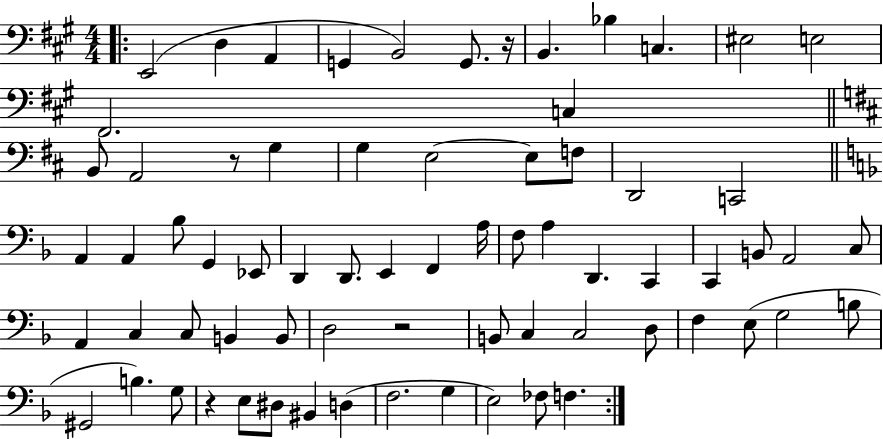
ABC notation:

X:1
T:
M:4/4
L:1/8
K:A clef=bass
|: (E,,4 D,2 A,,2 | =G,,2 B,,4) =G,,3/2 z/2 | B,,3 _B,2 =C,3 | ^E,4 =E,4 |
F,,6 =C,2 ||
K:D clef=bass
B,, A,,4 z G,2 | G,2 E,4- E, =F, | D,,4 =C,,4 ||
K:F clef=bass
A,,2 A,,2 B, G,,2 _E,, | D,,2 D,,3/2 E,,2 F,,2 A,/2 | F, A,2 D,,3 C,,2 | C,,2 =B,, A,,4 C, |
A,,2 C,2 C, =B,,2 =B,, | D,4 z4 | =B,, C,2 C,4 D, | F,2 (E, G,4 =B, |
^G,,4 =B,3) =G, | z2 E, ^D, ^B,,2 (=D,2 | F,6 G,2 | E,4) _F, =F,3 :|